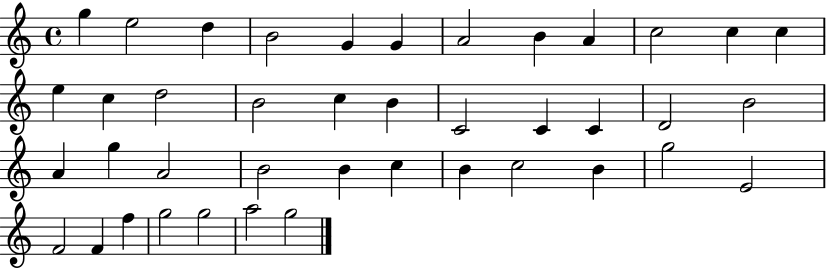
G5/q E5/h D5/q B4/h G4/q G4/q A4/h B4/q A4/q C5/h C5/q C5/q E5/q C5/q D5/h B4/h C5/q B4/q C4/h C4/q C4/q D4/h B4/h A4/q G5/q A4/h B4/h B4/q C5/q B4/q C5/h B4/q G5/h E4/h F4/h F4/q F5/q G5/h G5/h A5/h G5/h